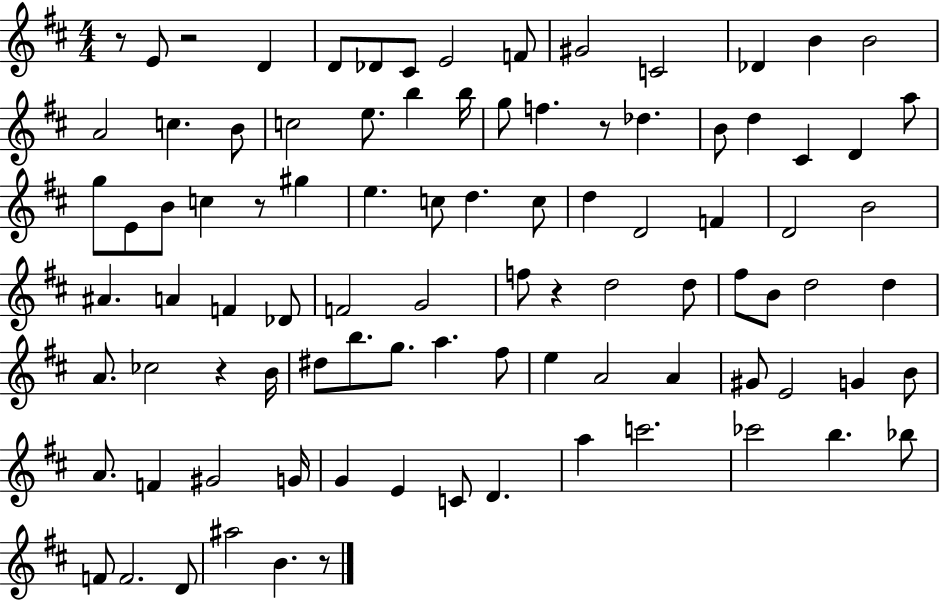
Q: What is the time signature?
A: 4/4